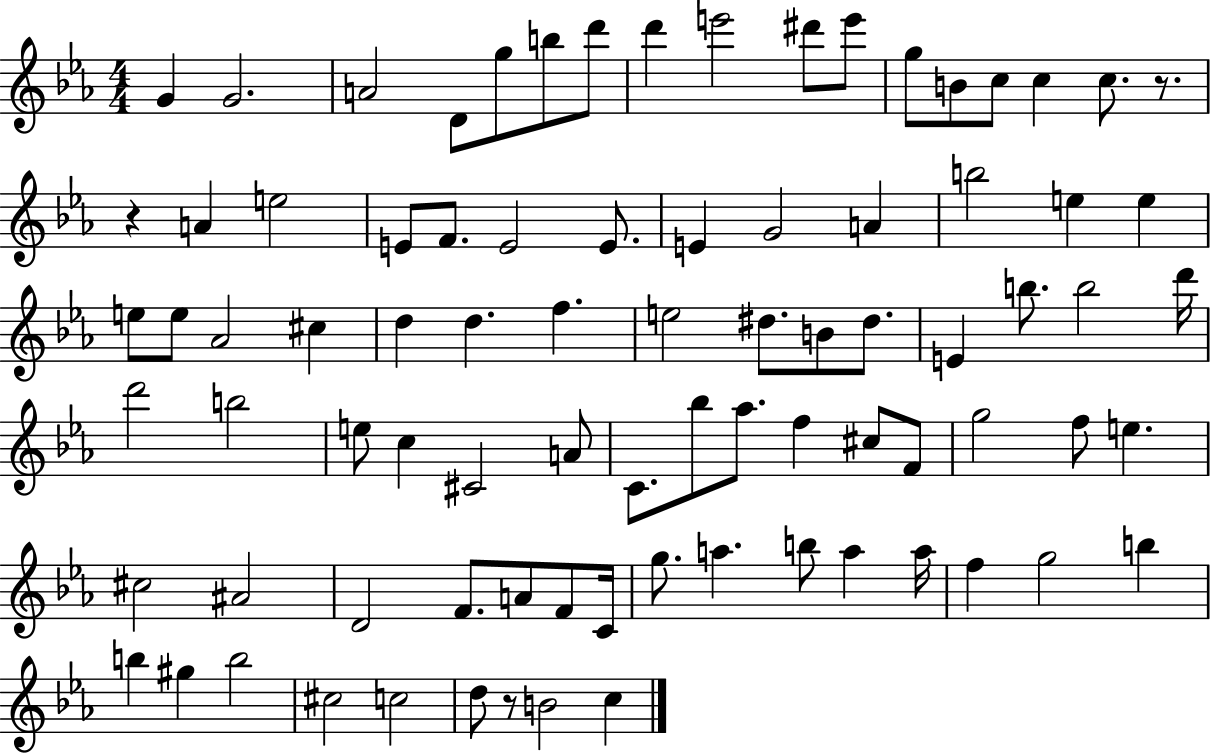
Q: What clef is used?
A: treble